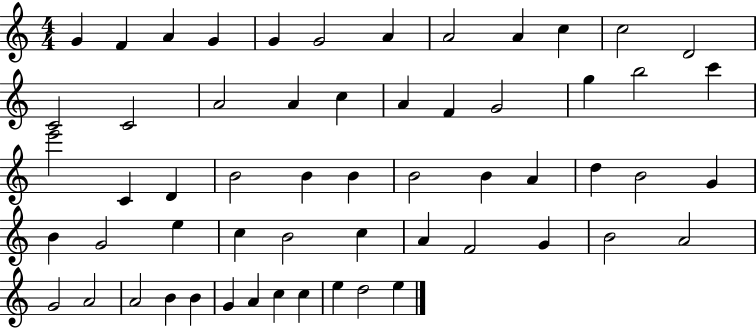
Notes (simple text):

G4/q F4/q A4/q G4/q G4/q G4/h A4/q A4/h A4/q C5/q C5/h D4/h C4/h C4/h A4/h A4/q C5/q A4/q F4/q G4/h G5/q B5/h C6/q E6/h C4/q D4/q B4/h B4/q B4/q B4/h B4/q A4/q D5/q B4/h G4/q B4/q G4/h E5/q C5/q B4/h C5/q A4/q F4/h G4/q B4/h A4/h G4/h A4/h A4/h B4/q B4/q G4/q A4/q C5/q C5/q E5/q D5/h E5/q